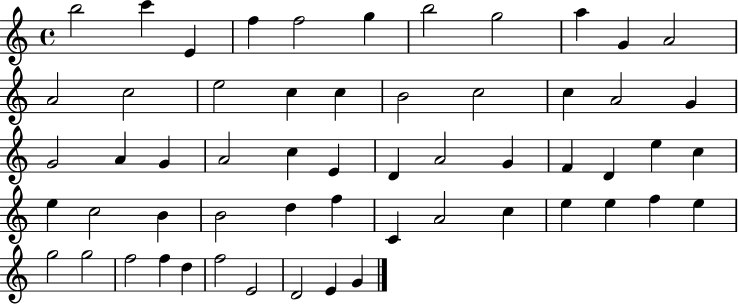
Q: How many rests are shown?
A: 0